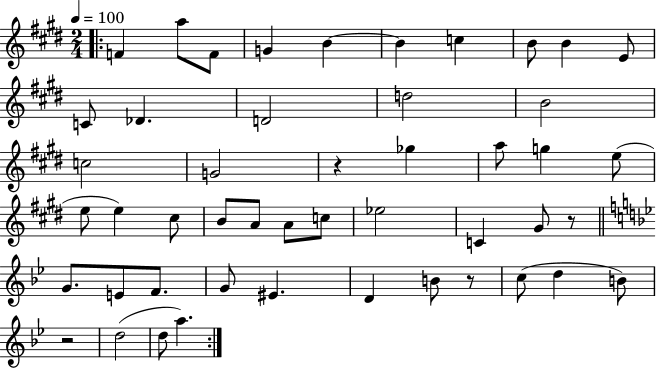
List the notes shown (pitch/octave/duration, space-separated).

F4/q A5/e F4/e G4/q B4/q B4/q C5/q B4/e B4/q E4/e C4/e Db4/q. D4/h D5/h B4/h C5/h G4/h R/q Gb5/q A5/e G5/q E5/e E5/e E5/q C#5/e B4/e A4/e A4/e C5/e Eb5/h C4/q G#4/e R/e G4/e. E4/e F4/e. G4/e E#4/q. D4/q B4/e R/e C5/e D5/q B4/e R/h D5/h D5/e A5/q.